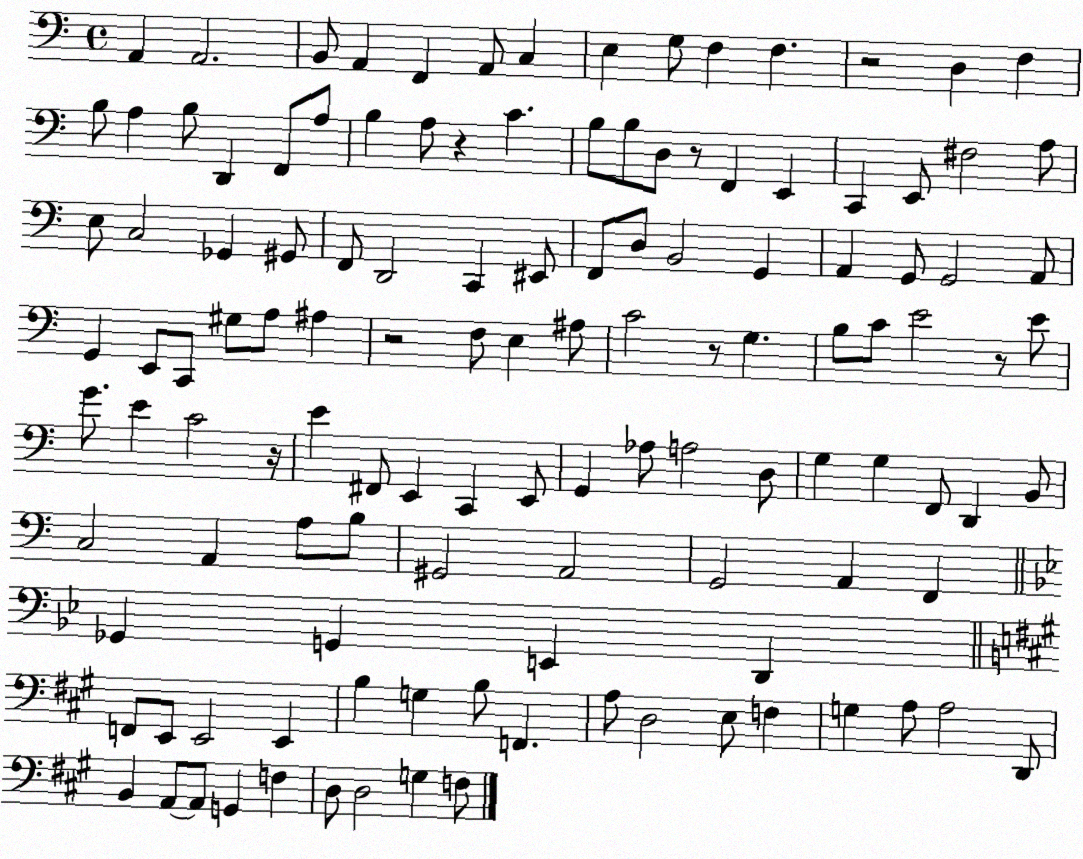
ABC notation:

X:1
T:
M:C
L:1/8
K:C clef=bass
A,,2 A,,6 | B,, A,,2 F,,2 A,, C,2 | E,2 G, F,2 F,3 | z4 D,2 F,2 |
B, A,2 B, D,,2 F,, A, | B,2 A, z2 C3 | B, B, D, z F,,2 E,,2 | C,,2 E,, ^F,4 A, |
E, C,4 _G,,2 ^G,, | F,, D,,4 C,,2 ^E,, | F,, D, B,,4 G,,2 | A,,2 G,, G,,4 A,, |
G,,2 E,, C,, ^G, A, ^A,2 | z4 F, E,2 ^A, | C4 z G,3 | B, C E4 z E |
G3/2 E2 C4 z/2 | E2 ^F,, E,,2 C,,2 E,, | G,,2 _A, =A,4 D, | G,2 G,2 F,, D,,2 B,, |
C,4 A,,2 A, B, | ^G,,4 A,,4 | G,,4 A,,2 F,,2 ||
K:Bb clef=bass
_G,,2 =G,,2 =E,,2 D,,2 ||
K:A clef=bass
=F,, E,, E,,4 E,,2 | B,2 =G,2 B, =F,,3 | A, D,4 E, =F,2 | =G,2 A, A,4 D,, |
B,,2 A,,- A,, =G,,2 =F,2 | D, D,4 =G,2 =F, |]